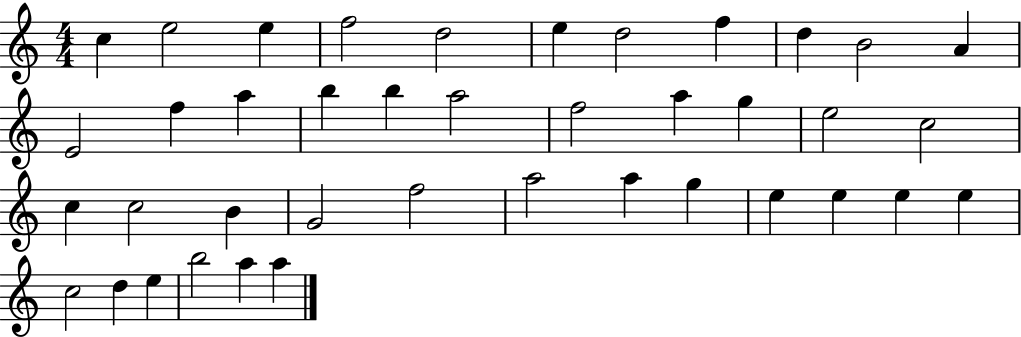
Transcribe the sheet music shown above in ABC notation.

X:1
T:
M:4/4
L:1/8
K:C
c2 e4 e2 | f4 d4 | e2 d4 f2 | d2 B4 A2 |
E4 f2 a2 | b2 b2 a4 | f4 a2 g2 | e4 c4 |
c2 c4 B2 | G4 f4 | a4 a2 g2 | e2 e2 e2 e2 |
c4 d2 e2 | b4 a2 a2 |]